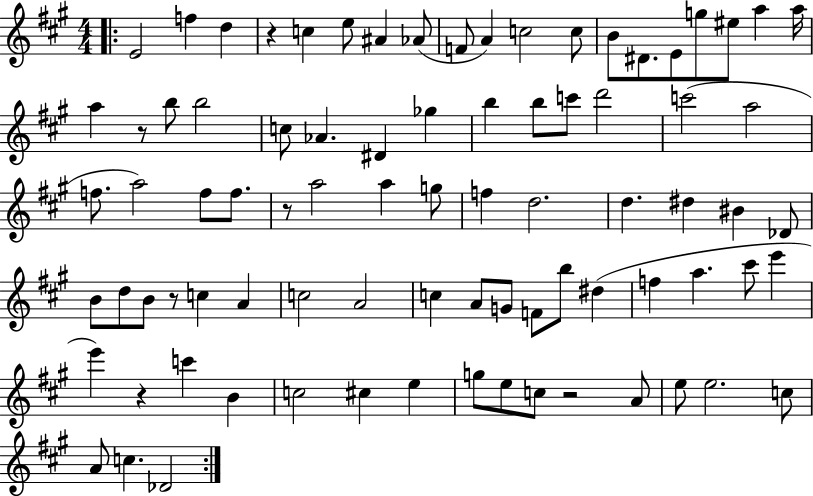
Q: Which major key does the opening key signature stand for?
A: A major